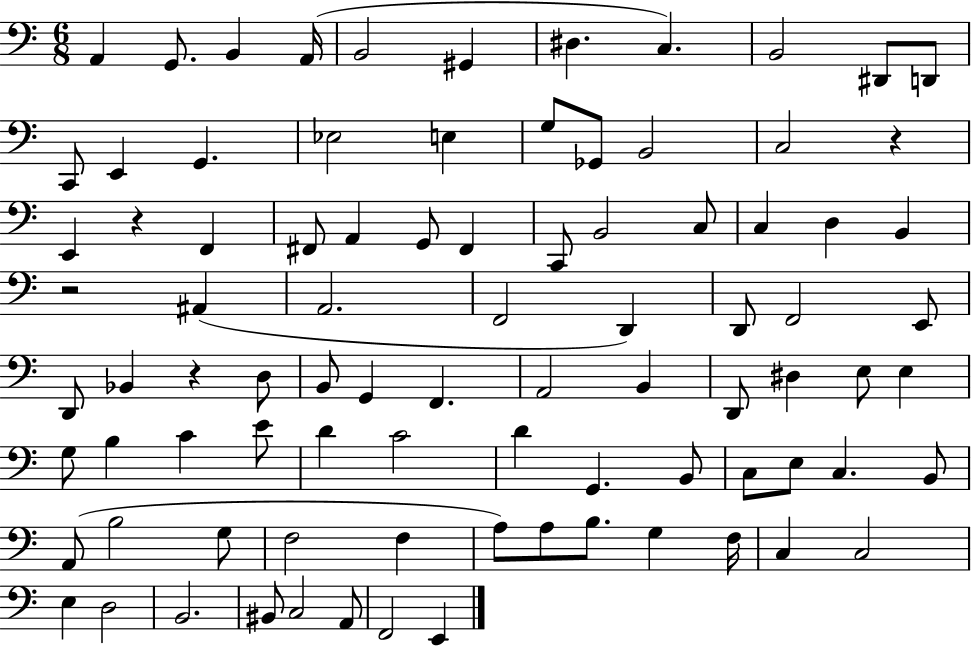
A2/q G2/e. B2/q A2/s B2/h G#2/q D#3/q. C3/q. B2/h D#2/e D2/e C2/e E2/q G2/q. Eb3/h E3/q G3/e Gb2/e B2/h C3/h R/q E2/q R/q F2/q F#2/e A2/q G2/e F#2/q C2/e B2/h C3/e C3/q D3/q B2/q R/h A#2/q A2/h. F2/h D2/q D2/e F2/h E2/e D2/e Bb2/q R/q D3/e B2/e G2/q F2/q. A2/h B2/q D2/e D#3/q E3/e E3/q G3/e B3/q C4/q E4/e D4/q C4/h D4/q G2/q. B2/e C3/e E3/e C3/q. B2/e A2/e B3/h G3/e F3/h F3/q A3/e A3/e B3/e. G3/q F3/s C3/q C3/h E3/q D3/h B2/h. B#2/e C3/h A2/e F2/h E2/q